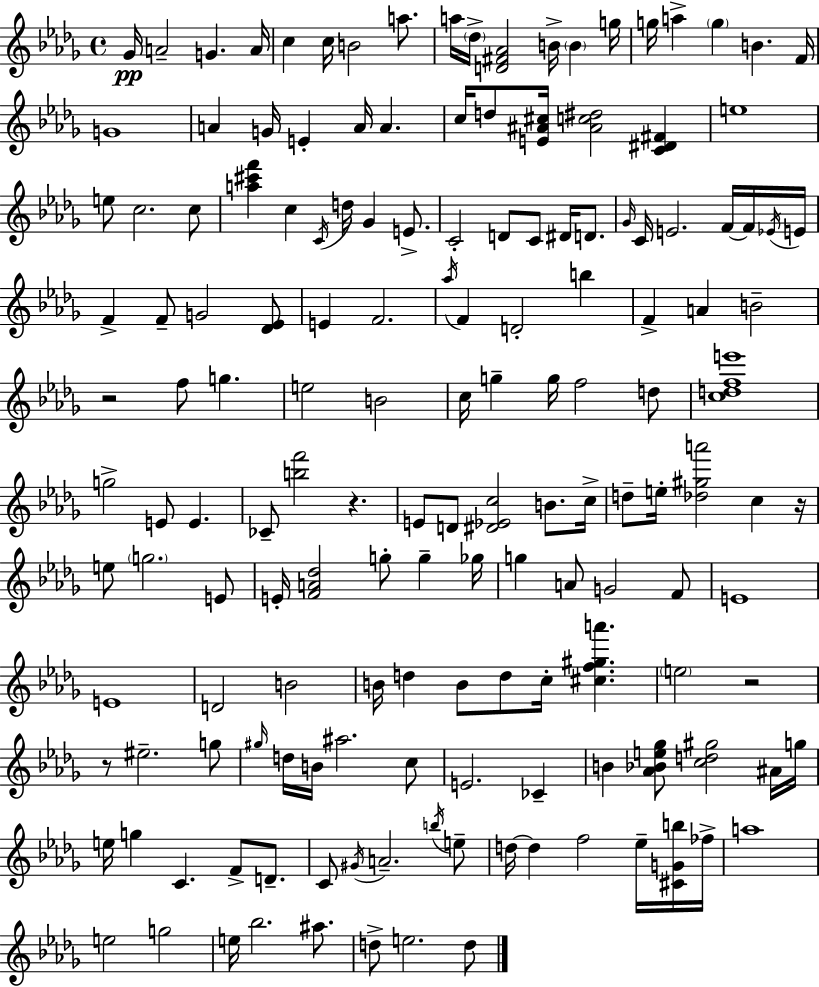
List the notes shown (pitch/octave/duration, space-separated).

Gb4/s A4/h G4/q. A4/s C5/q C5/s B4/h A5/e. A5/s Db5/s [D4,F#4,Ab4]/h B4/s B4/q G5/s G5/s A5/q G5/q B4/q. F4/s G4/w A4/q G4/s E4/q A4/s A4/q. C5/s D5/e [E4,A#4,C#5]/s [A#4,C5,D#5]/h [C4,D#4,F#4]/q E5/w E5/e C5/h. C5/e [A5,C#6,F6]/q C5/q {C4/s} D5/s Gb4/q E4/e. C4/h D4/e C4/e D#4/s D4/e. {Gb4/s} C4/s E4/h. F4/s F4/s {Eb4/s} E4/s F4/q F4/e G4/h [Db4,Eb4]/e E4/q F4/h. {Ab5/s} F4/q D4/h B5/q F4/q A4/q B4/h R/h F5/e G5/q. E5/h B4/h C5/s G5/q G5/s F5/h D5/e [C5,D5,F5,E6]/w G5/h E4/e E4/q. Cb4/e [B5,F6]/h R/q. E4/e D4/e [D#4,Eb4,C5]/h B4/e. C5/s D5/e E5/s [Db5,G#5,A6]/h C5/q R/s E5/e G5/h. E4/e E4/s [F4,A4,Db5]/h G5/e G5/q Gb5/s G5/q A4/e G4/h F4/e E4/w E4/w D4/h B4/h B4/s D5/q B4/e D5/e C5/s [C#5,F5,G#5,A6]/q. E5/h R/h R/e E#5/h. G5/e {G#5/s} D5/s B4/s A#5/h. C5/e E4/h. Cb4/q B4/q [Ab4,Bb4,E5,Gb5]/e [C5,D5,G#5]/h A#4/s G5/s E5/s G5/q C4/q. F4/e D4/e. C4/e {G#4/s} A4/h. {B5/s} E5/e D5/s D5/q F5/h Eb5/s [C#4,G4,B5]/s Fb5/s A5/w E5/h G5/h E5/s Bb5/h. A#5/e. D5/e E5/h. D5/e